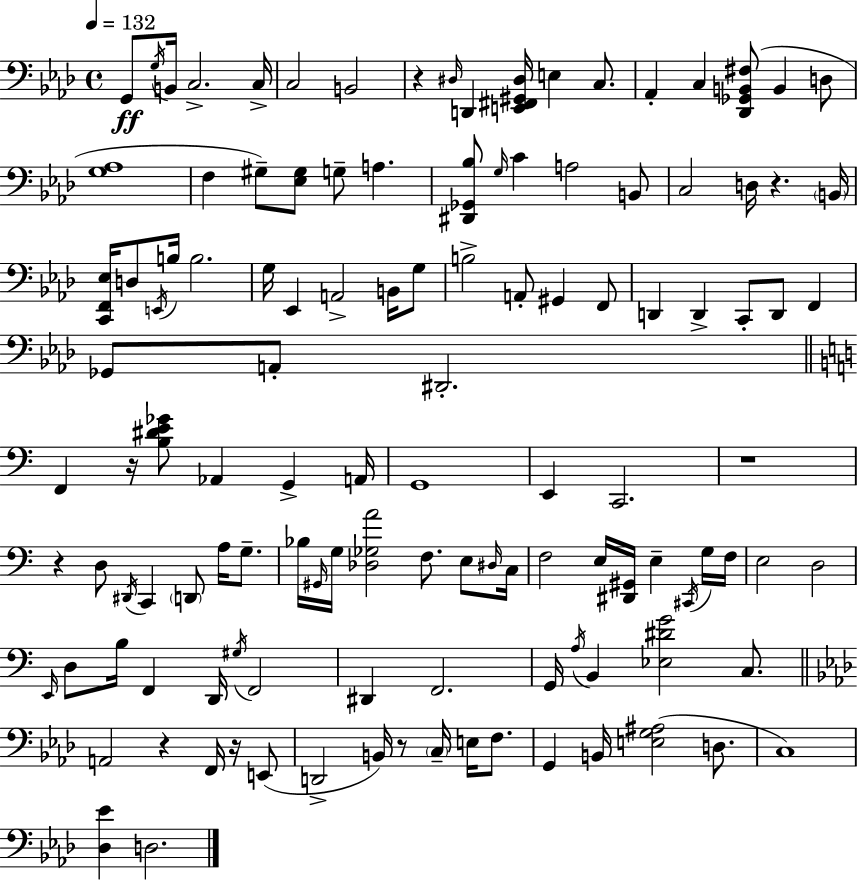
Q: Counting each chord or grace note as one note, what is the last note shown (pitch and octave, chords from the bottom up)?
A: D3